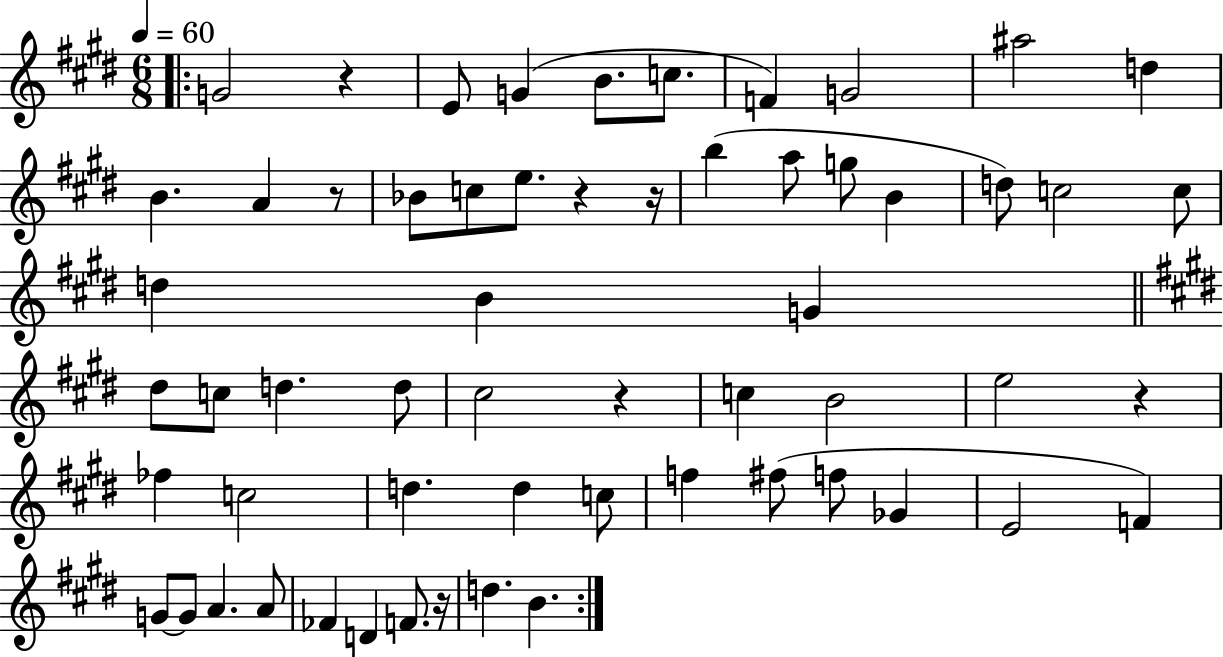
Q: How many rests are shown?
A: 7